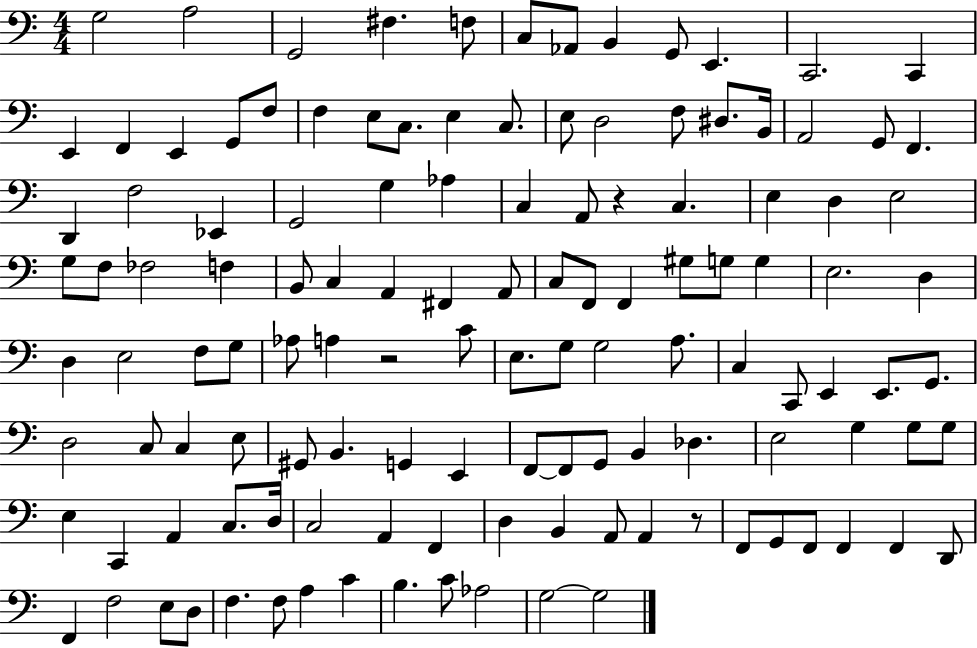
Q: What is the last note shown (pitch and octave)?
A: G3